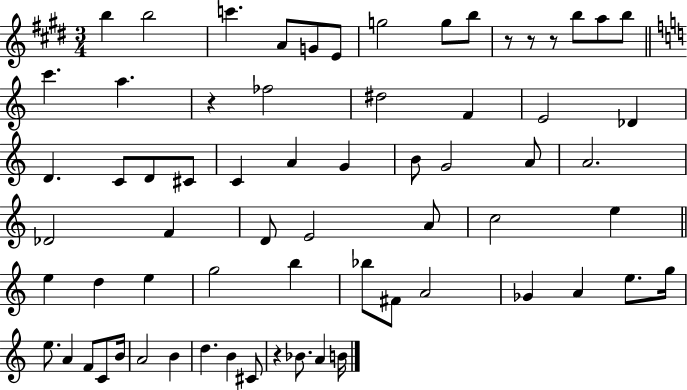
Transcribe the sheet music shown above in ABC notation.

X:1
T:
M:3/4
L:1/8
K:E
b2 b4 | =c'3 A =G E | =g4 =g b | z z z b a b ||
K:C
c'3 a3 | z2 _f4 | ^d4 F2 | E4 _D2 |
D3 C D ^C | C2 A2 G2 | B G4 A | A6 |
_D4 F2 | D E4 A | c4 e2 ||
K:Am
e2 d2 e2 | g4 b2 | _b ^F A4 | _G2 A2 e3/2 =g/2 |
e3/2 A2 F C B/2 | A4 B2 | d3 B2 ^C | z2 _B3/2 A2 =B/2 |]